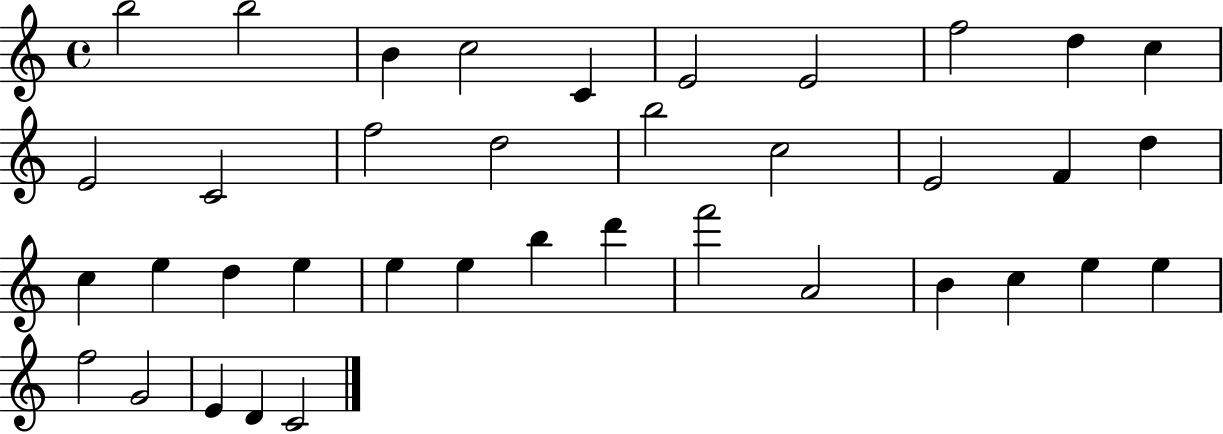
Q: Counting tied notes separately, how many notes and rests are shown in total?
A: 38